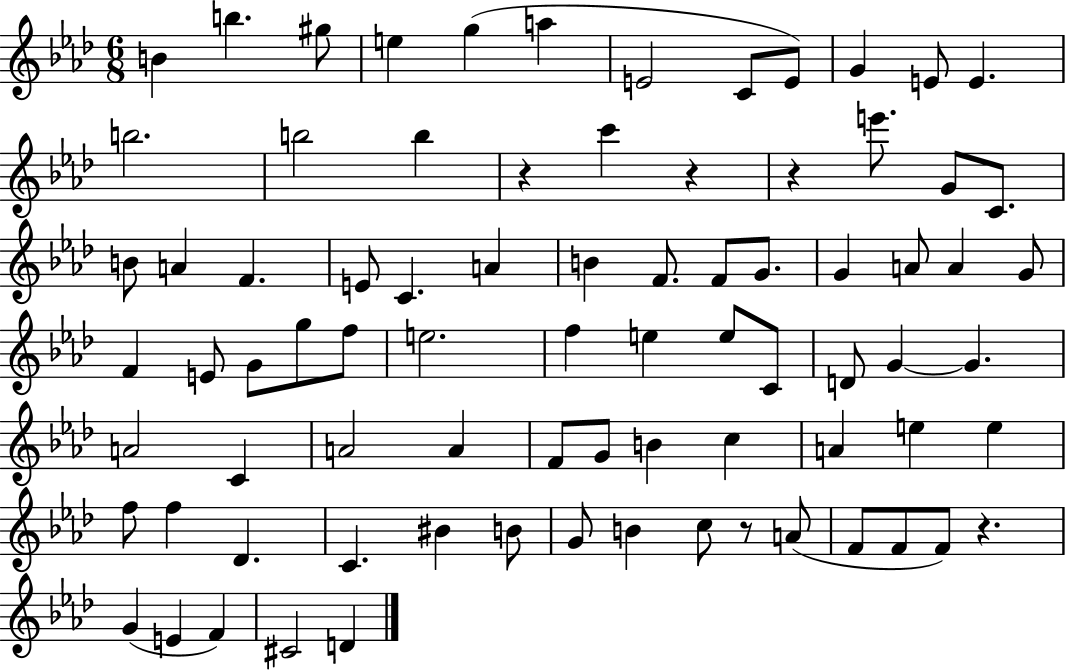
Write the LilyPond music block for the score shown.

{
  \clef treble
  \numericTimeSignature
  \time 6/8
  \key aes \major
  b'4 b''4. gis''8 | e''4 g''4( a''4 | e'2 c'8 e'8) | g'4 e'8 e'4. | \break b''2. | b''2 b''4 | r4 c'''4 r4 | r4 e'''8. g'8 c'8. | \break b'8 a'4 f'4. | e'8 c'4. a'4 | b'4 f'8. f'8 g'8. | g'4 a'8 a'4 g'8 | \break f'4 e'8 g'8 g''8 f''8 | e''2. | f''4 e''4 e''8 c'8 | d'8 g'4~ g'4. | \break a'2 c'4 | a'2 a'4 | f'8 g'8 b'4 c''4 | a'4 e''4 e''4 | \break f''8 f''4 des'4. | c'4. bis'4 b'8 | g'8 b'4 c''8 r8 a'8( | f'8 f'8 f'8) r4. | \break g'4( e'4 f'4) | cis'2 d'4 | \bar "|."
}